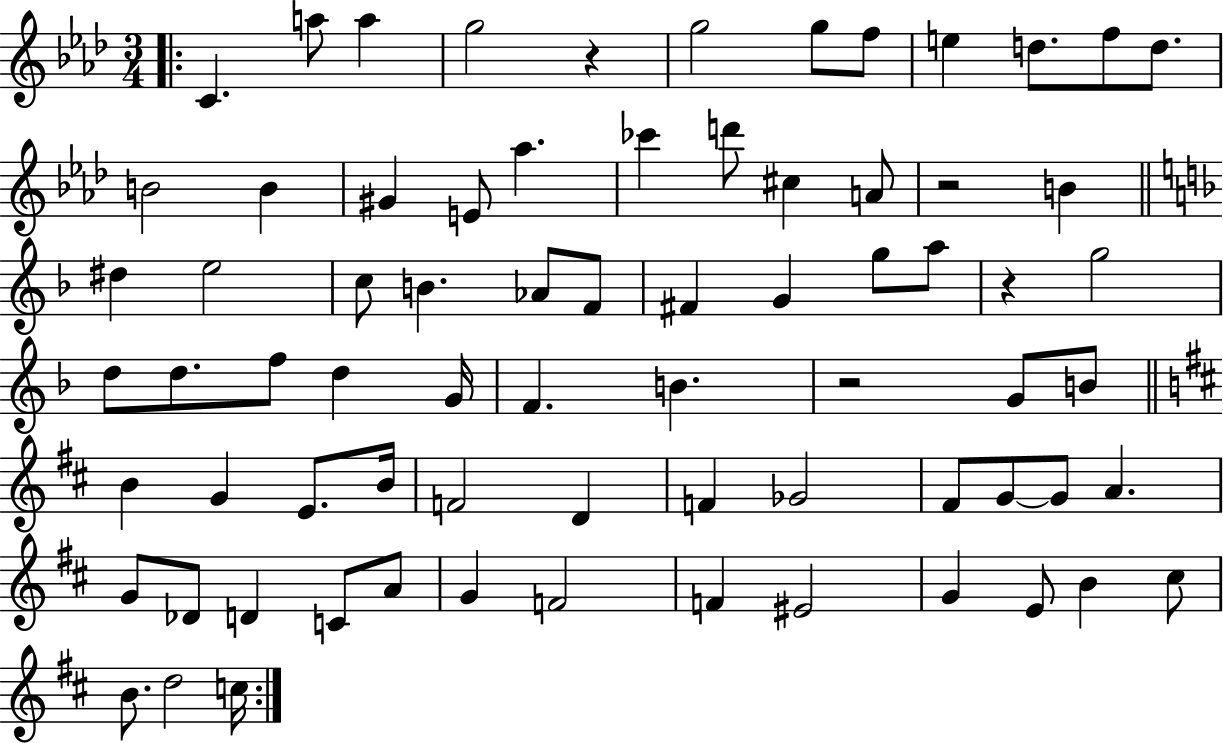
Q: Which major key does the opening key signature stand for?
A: Ab major